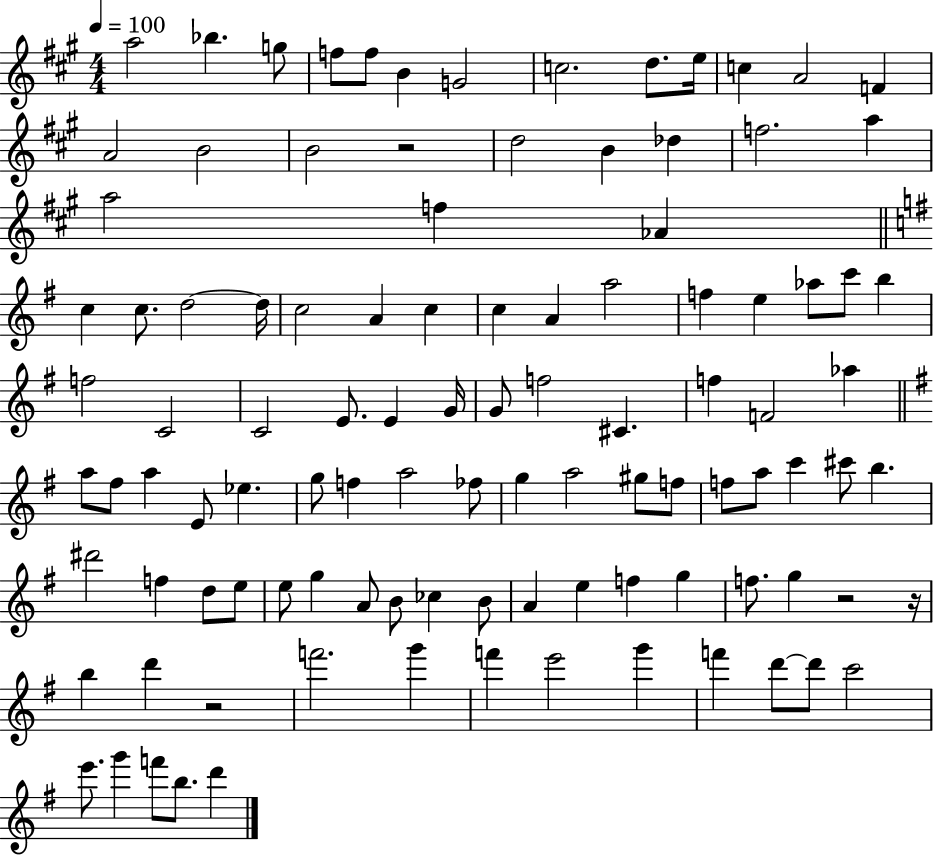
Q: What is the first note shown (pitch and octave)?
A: A5